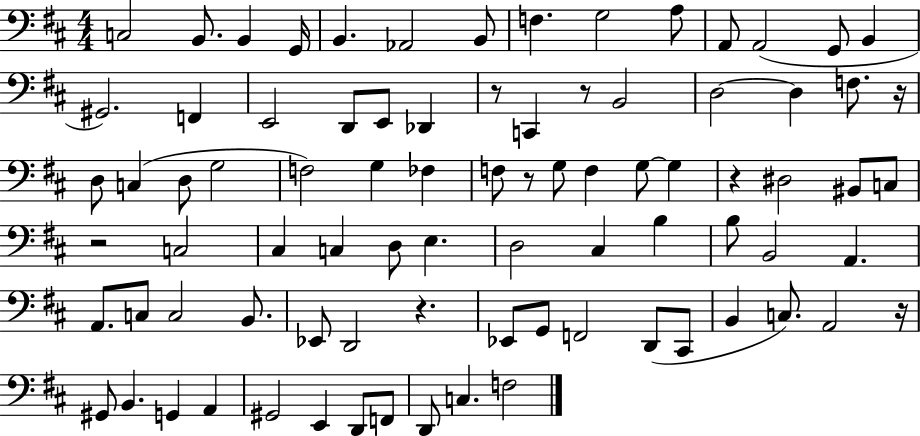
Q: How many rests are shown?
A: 8